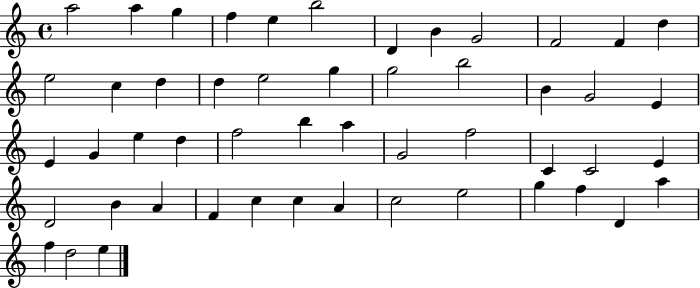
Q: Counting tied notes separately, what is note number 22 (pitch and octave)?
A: G4